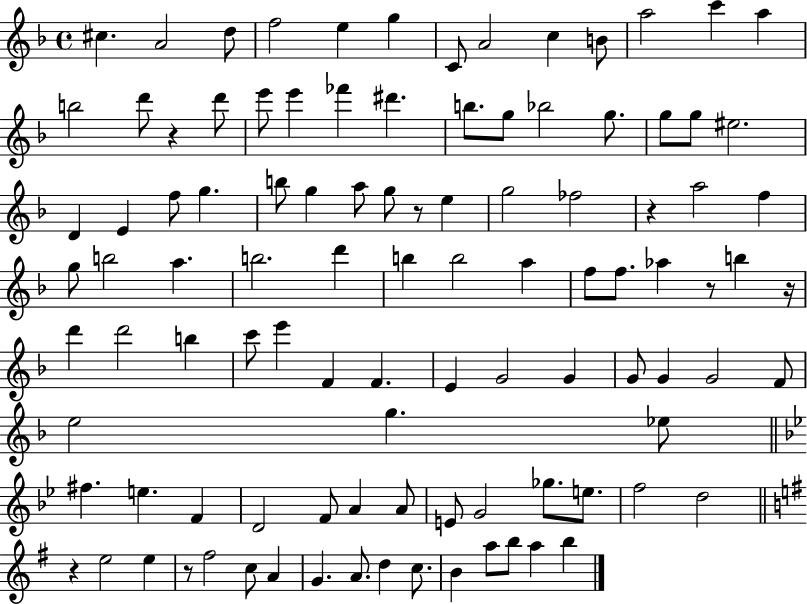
{
  \clef treble
  \time 4/4
  \defaultTimeSignature
  \key f \major
  cis''4. a'2 d''8 | f''2 e''4 g''4 | c'8 a'2 c''4 b'8 | a''2 c'''4 a''4 | \break b''2 d'''8 r4 d'''8 | e'''8 e'''4 fes'''4 dis'''4. | b''8. g''8 bes''2 g''8. | g''8 g''8 eis''2. | \break d'4 e'4 f''8 g''4. | b''8 g''4 a''8 g''8 r8 e''4 | g''2 fes''2 | r4 a''2 f''4 | \break g''8 b''2 a''4. | b''2. d'''4 | b''4 b''2 a''4 | f''8 f''8. aes''4 r8 b''4 r16 | \break d'''4 d'''2 b''4 | c'''8 e'''4 f'4 f'4. | e'4 g'2 g'4 | g'8 g'4 g'2 f'8 | \break e''2 g''4. ees''8 | \bar "||" \break \key bes \major fis''4. e''4. f'4 | d'2 f'8 a'4 a'8 | e'8 g'2 ges''8. e''8. | f''2 d''2 | \break \bar "||" \break \key e \minor r4 e''2 e''4 | r8 fis''2 c''8 a'4 | g'4. a'8. d''4 c''8. | b'4 a''8 b''8 a''4 b''4 | \break \bar "|."
}